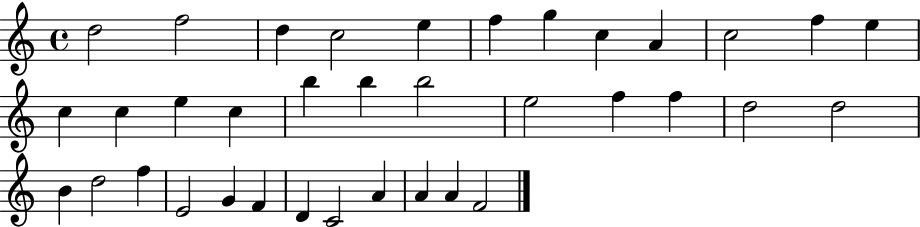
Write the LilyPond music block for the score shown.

{
  \clef treble
  \time 4/4
  \defaultTimeSignature
  \key c \major
  d''2 f''2 | d''4 c''2 e''4 | f''4 g''4 c''4 a'4 | c''2 f''4 e''4 | \break c''4 c''4 e''4 c''4 | b''4 b''4 b''2 | e''2 f''4 f''4 | d''2 d''2 | \break b'4 d''2 f''4 | e'2 g'4 f'4 | d'4 c'2 a'4 | a'4 a'4 f'2 | \break \bar "|."
}